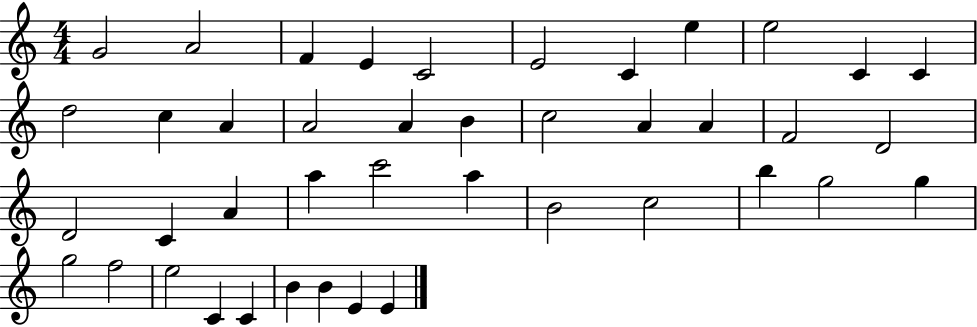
{
  \clef treble
  \numericTimeSignature
  \time 4/4
  \key c \major
  g'2 a'2 | f'4 e'4 c'2 | e'2 c'4 e''4 | e''2 c'4 c'4 | \break d''2 c''4 a'4 | a'2 a'4 b'4 | c''2 a'4 a'4 | f'2 d'2 | \break d'2 c'4 a'4 | a''4 c'''2 a''4 | b'2 c''2 | b''4 g''2 g''4 | \break g''2 f''2 | e''2 c'4 c'4 | b'4 b'4 e'4 e'4 | \bar "|."
}